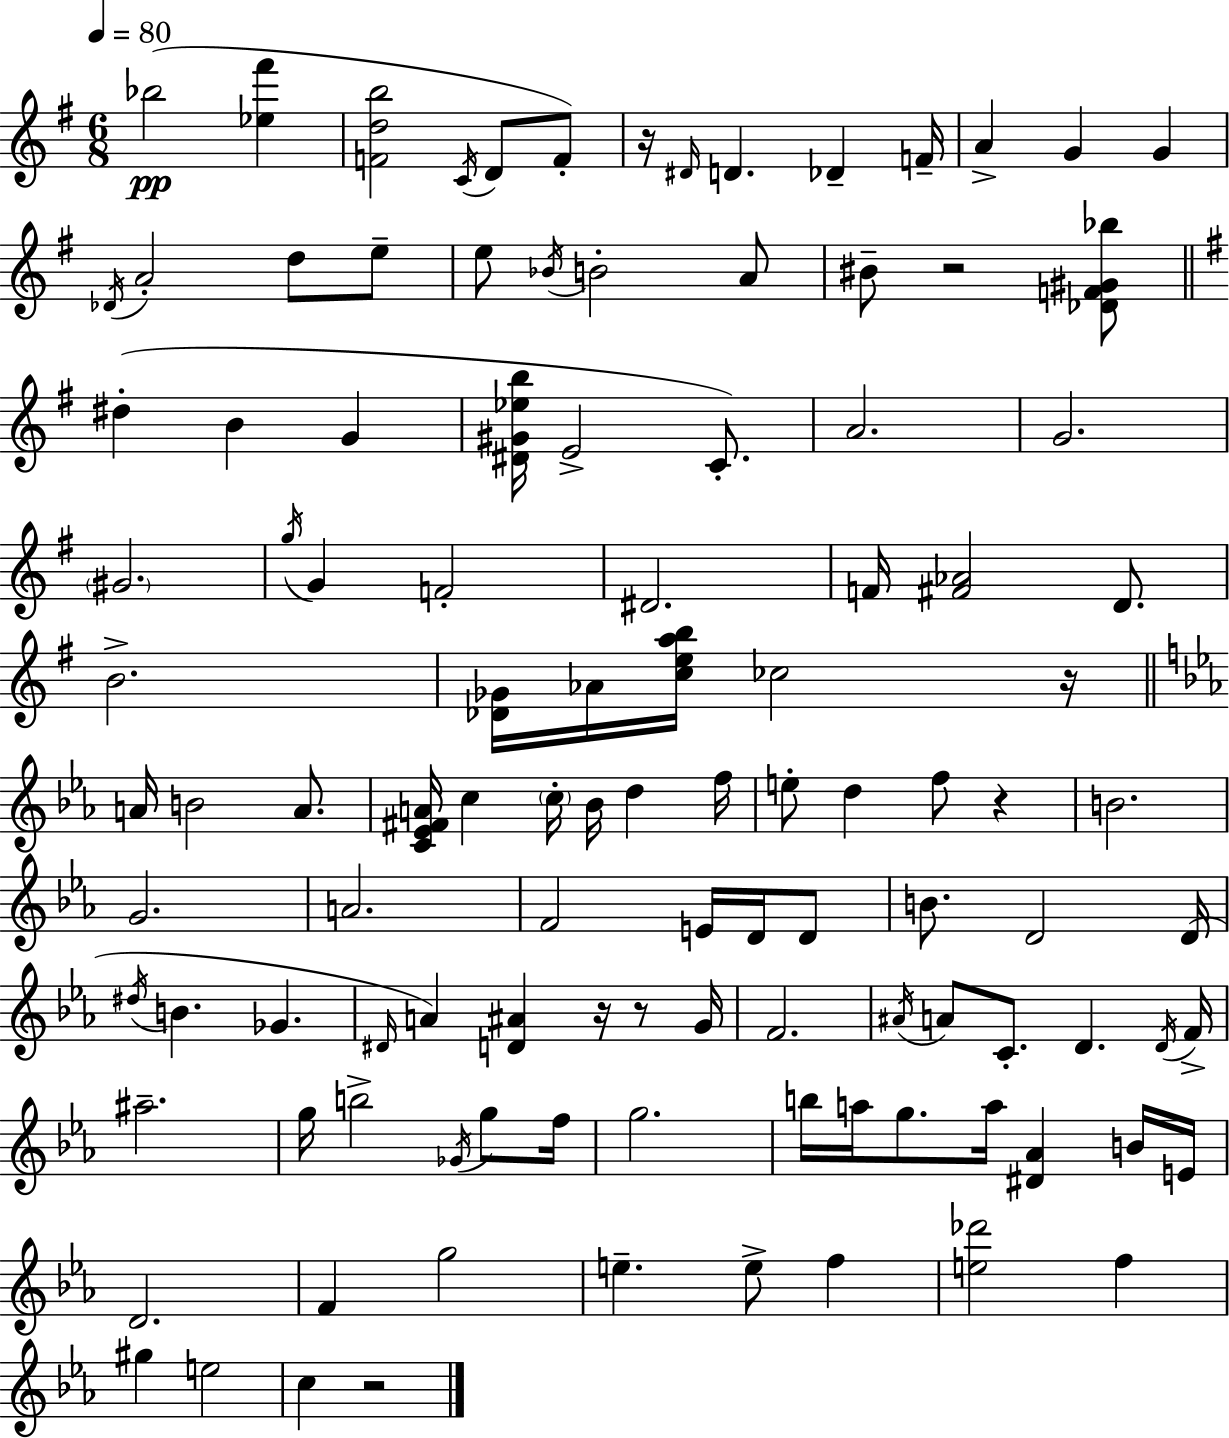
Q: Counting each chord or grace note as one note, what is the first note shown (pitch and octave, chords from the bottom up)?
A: Bb5